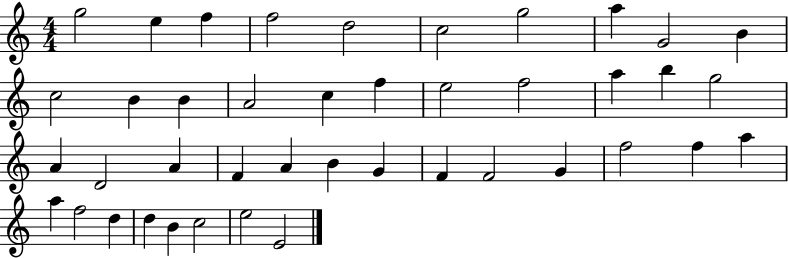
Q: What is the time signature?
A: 4/4